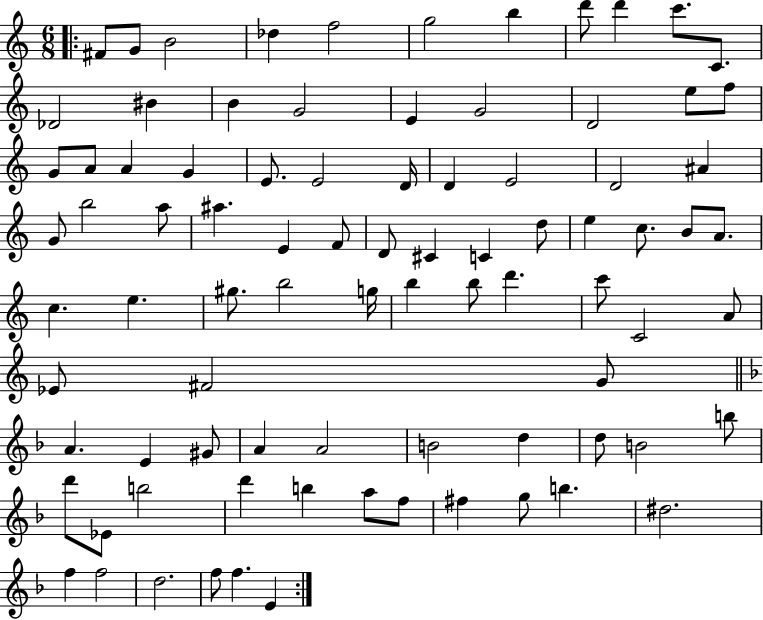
X:1
T:
M:6/8
L:1/8
K:C
|: ^F G B4 | _d2 f4 | g4 b2 | d' d'2 c'3/2 C3/2 |
_D4 ^B2 | B2 G4 | E2 G4 | D4 e f |
G A A2 G2 | E3/2 E4 D/2 | D2 E4 | D4 ^A2 |
G b4 a | ^a3 E2 F | D ^C2 =C2 d | e2 c3/2 B A3/2 |
c3 e3 | ^g3/2 b4 =g/2 | b2 b d'3 | c' C4 A |
_E ^F4 G ||
K:Dm
A3 E2 ^G | A2 A4 | =B4 d2 | d =B4 =b |
d' _E =b4 | d'2 =b2 a f | ^f2 g =b3 | ^d6 |
f2 f4 | d6 | f f3 E2 :|